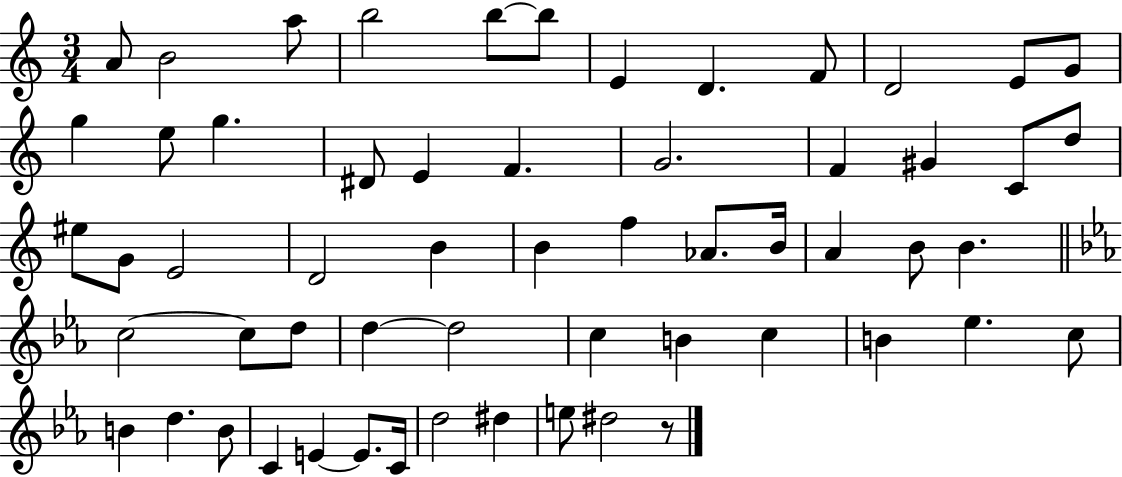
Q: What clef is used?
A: treble